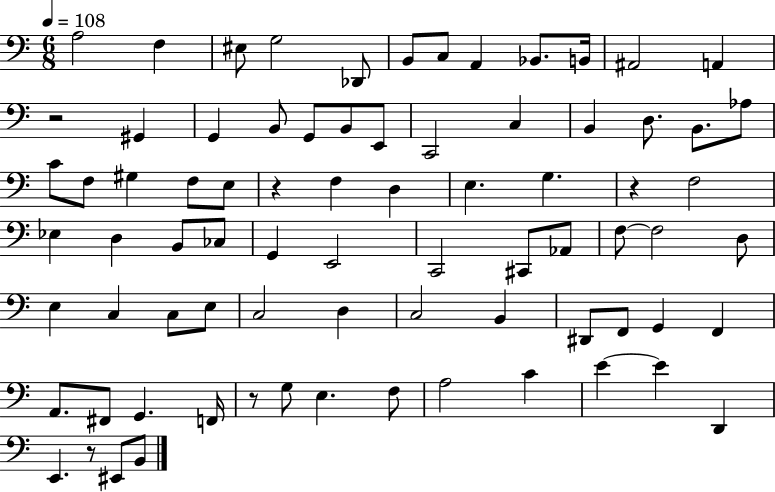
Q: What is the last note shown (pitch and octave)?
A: B2